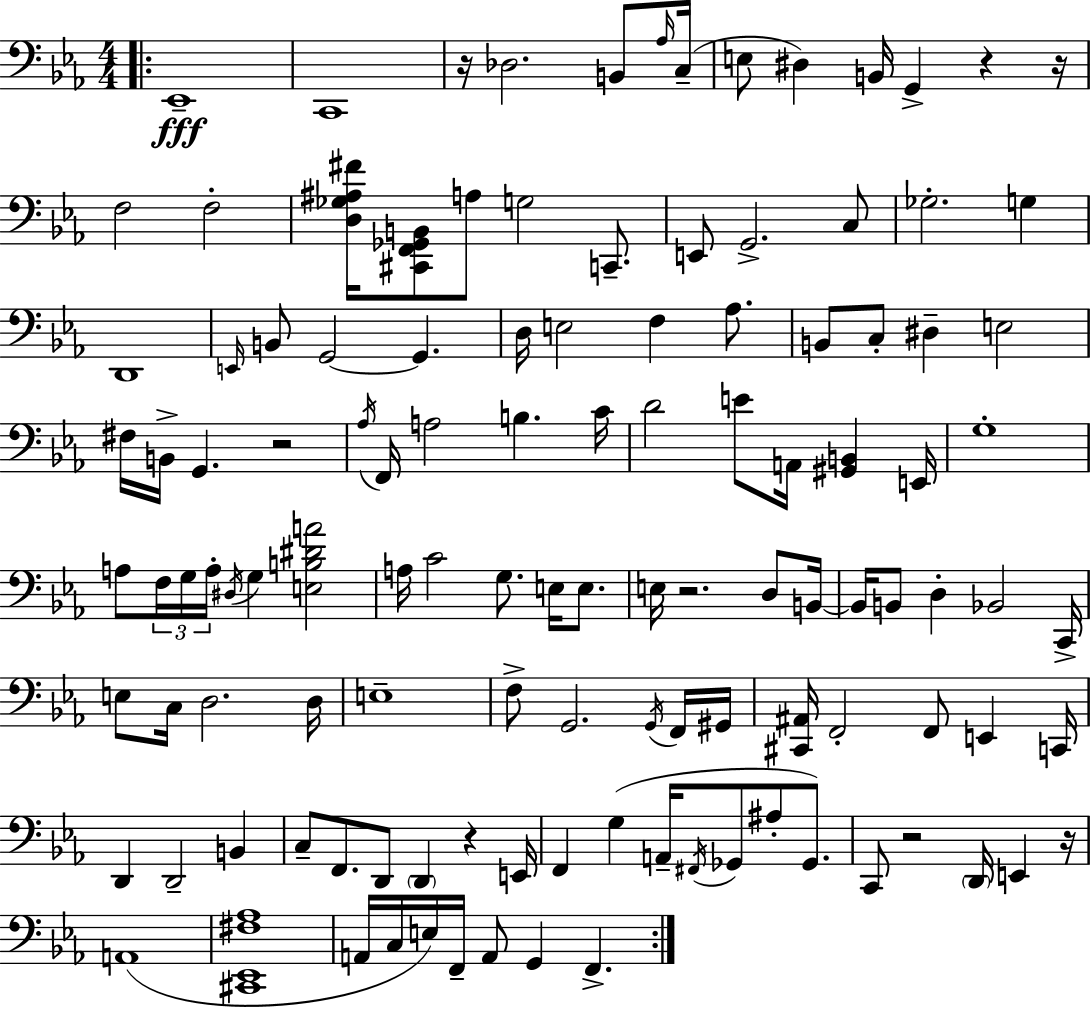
X:1
T:
M:4/4
L:1/8
K:Eb clef=bass
|: !fff!!tenuto!E,,8 | C,,8 | z/2 _D,6 =B,, {A,/2} (!tenuto!C,/2 | =E, ^D,2) =B,,/2 !accent!G,,2 z2 z/2 |
F,4 .F,4 | [D,_G,^A,^F]/2 [^C,,=F,,_G,,=B,,] =A, =G,4 !tenuto!=C,,3/2 | =E,, !accent!G,,6 C, | ._G,6 =G,2 |
D,,8 | {=E,,/2} =B,, G,,4- G,,3 | D,/2 =E,4 F,2 A,3/2 | =B,, .C, !tenuto!^D,2 =E,4 |
^F,/2 !accent!=B,,/2 G,,3 z4 | {/A,/2} F,,/2 =A,4 =B,3 C/2 | D4 =E =A,,/2 [^G,,=B,,]2 =E,,/2 | .G,8 |
=A, (3F,/2 G,/2 .=A,/2 {/^D,/2} G,2 [=E,=B,^D=A]4 | =A,/2 C4 G,3/2 =E,/2 =E,3/2 | =E,/2 z6 D, =B,,/2- | =B,,/2 =B,, .D,2 _B,,4 !accent!C,,/2 |
=E, C,/2 D,6 D,/2 | !tenuto!=E,8 | !accent!F, G,,6 {/G,,/2} F,,/2 ^G,,/2 | [^C,,^A,,]/2 .F,,4 F,, =E,,2 =C,,/2 |
D,,2 !tenuto!D,,4 =B,,2 | !tenuto!C, F,,3/2 D,, D,,2 z2 =E,,/2 | F,,2 (G,2 !tenuto!=A,,/2 {/^F,,/2} _G,, .^A, _G,,3/2) | C,, z4 D,,/2 =E,,2 z/2 |
(=A,,8 | [^C,,E,,^F,A,]8 | =A,,/2 C,/2 =E,/2) !tenuto!F,,/2 =A,, G,,2 !accent!F,,3 :|